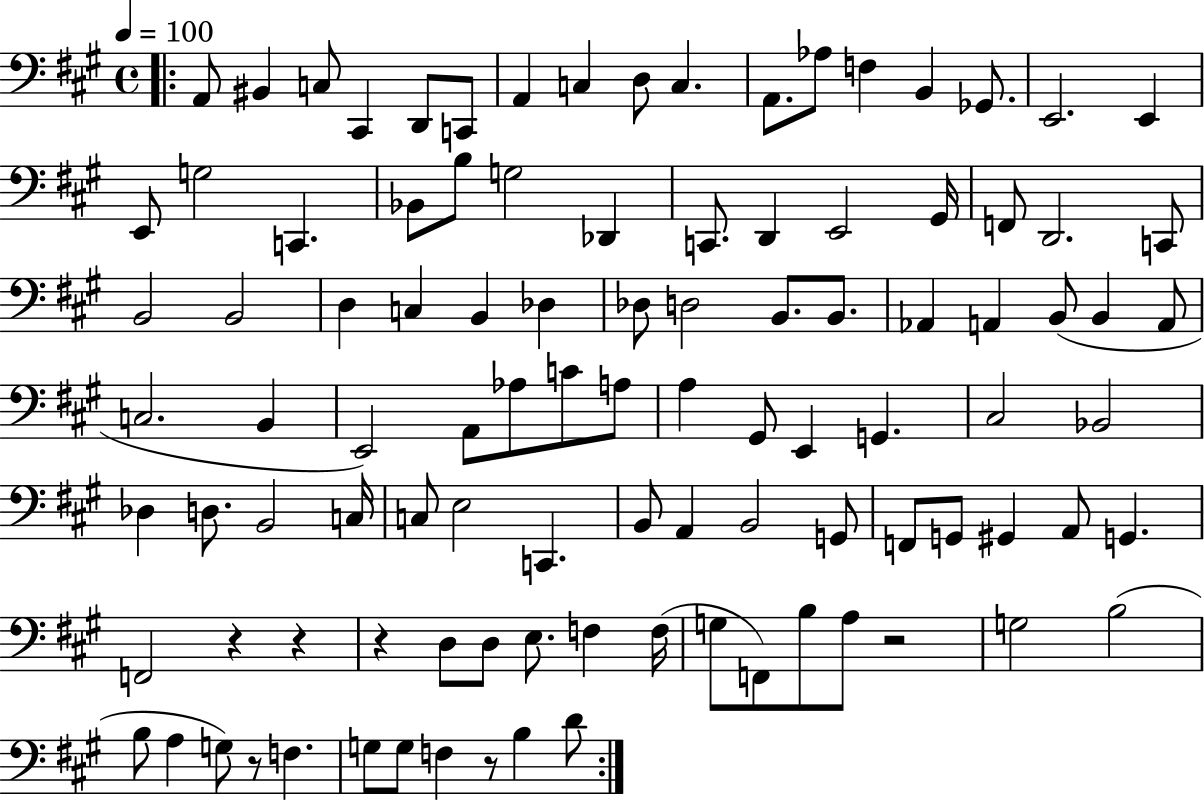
A2/e B#2/q C3/e C#2/q D2/e C2/e A2/q C3/q D3/e C3/q. A2/e. Ab3/e F3/q B2/q Gb2/e. E2/h. E2/q E2/e G3/h C2/q. Bb2/e B3/e G3/h Db2/q C2/e. D2/q E2/h G#2/s F2/e D2/h. C2/e B2/h B2/h D3/q C3/q B2/q Db3/q Db3/e D3/h B2/e. B2/e. Ab2/q A2/q B2/e B2/q A2/e C3/h. B2/q E2/h A2/e Ab3/e C4/e A3/e A3/q G#2/e E2/q G2/q. C#3/h Bb2/h Db3/q D3/e. B2/h C3/s C3/e E3/h C2/q. B2/e A2/q B2/h G2/e F2/e G2/e G#2/q A2/e G2/q. F2/h R/q R/q R/q D3/e D3/e E3/e. F3/q F3/s G3/e F2/e B3/e A3/e R/h G3/h B3/h B3/e A3/q G3/e R/e F3/q. G3/e G3/e F3/q R/e B3/q D4/e